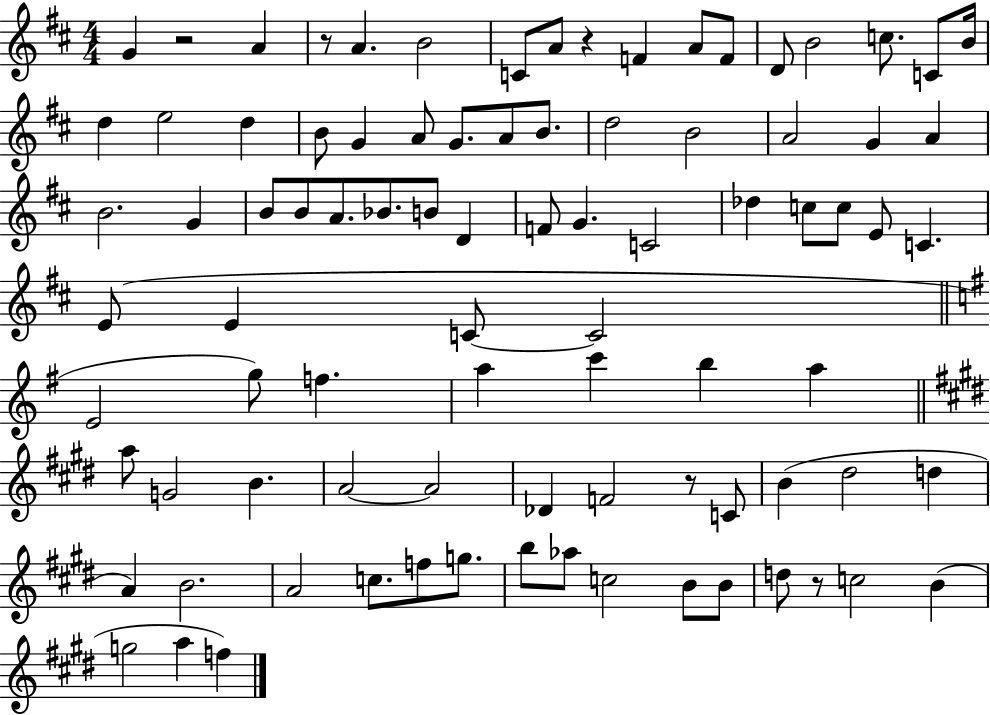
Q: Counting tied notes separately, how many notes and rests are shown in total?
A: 88